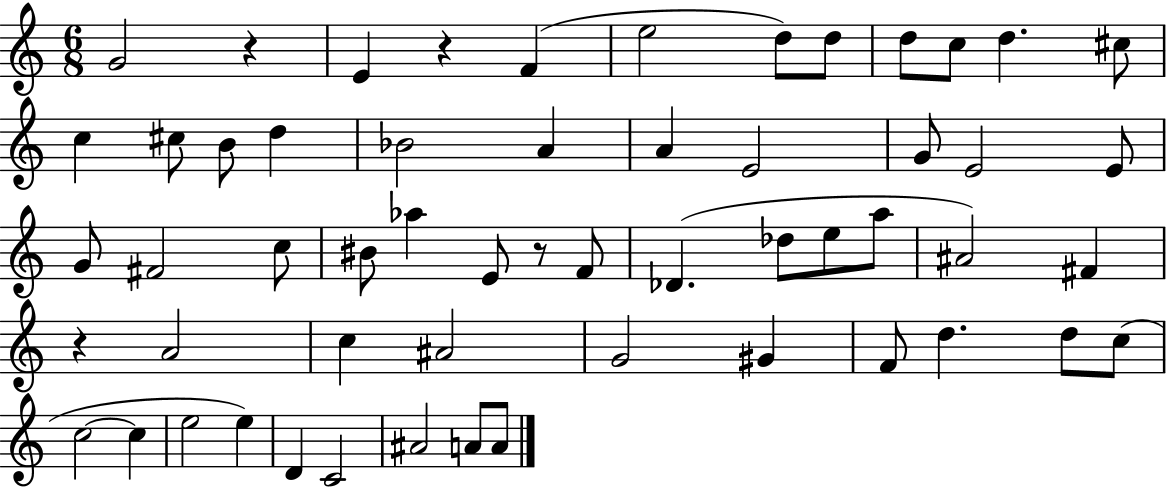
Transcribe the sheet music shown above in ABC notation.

X:1
T:
M:6/8
L:1/8
K:C
G4 z2 | E2 z2 (F2 | e4 d) d | d c d3 ^c |
c2 ^c B d2 | _B4 A2 | A2 E4 | G E4 E |
G ^F4 c | ^B _a2 E z F | (_D3 _d e a | ^A4) ^F2 |
z2 A4 | c2 ^A4 | G4 ^G2 | F d3 d (c |
c4- c2 | e4 e2) | D2 C4 | ^A4 =A =A |]